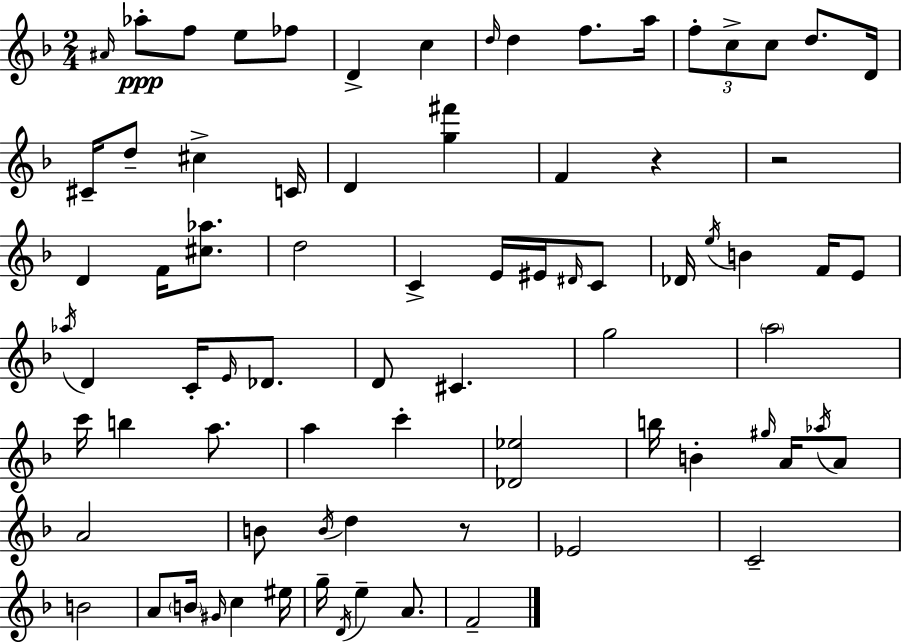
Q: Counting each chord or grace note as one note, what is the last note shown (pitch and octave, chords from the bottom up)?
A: F4